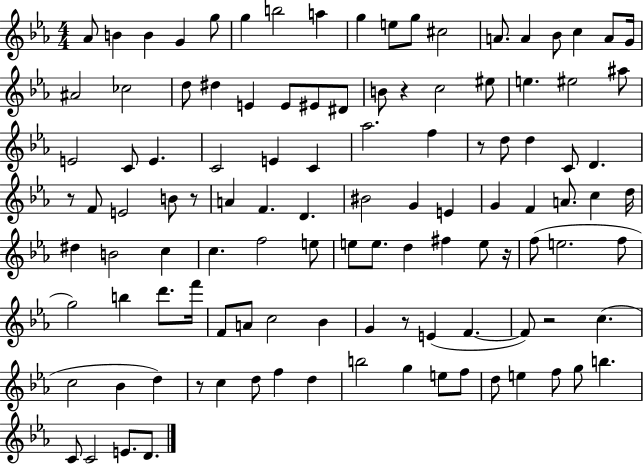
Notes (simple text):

Ab4/e B4/q B4/q G4/q G5/e G5/q B5/h A5/q G5/q E5/e G5/e C#5/h A4/e. A4/q Bb4/e C5/q A4/e G4/s A#4/h Cb5/h D5/e D#5/q E4/q E4/e E#4/e D#4/e B4/e R/q C5/h E#5/e E5/q. E#5/h A#5/e E4/h C4/e E4/q. C4/h E4/q C4/q Ab5/h. F5/q R/e D5/e D5/q C4/e D4/q. R/e F4/e E4/h B4/e R/e A4/q F4/q. D4/q. B#4/h G4/q E4/q G4/q F4/q A4/e. C5/q D5/s D#5/q B4/h C5/q C5/q. F5/h E5/e E5/e E5/e. D5/q F#5/q E5/e R/s F5/e E5/h. F5/e G5/h B5/q D6/e. F6/s F4/e A4/e C5/h Bb4/q G4/q R/e E4/q F4/q. F4/e R/h C5/q. C5/h Bb4/q D5/q R/e C5/q D5/e F5/q D5/q B5/h G5/q E5/e F5/e D5/e E5/q F5/e G5/e B5/q. C4/e C4/h E4/e. D4/e.